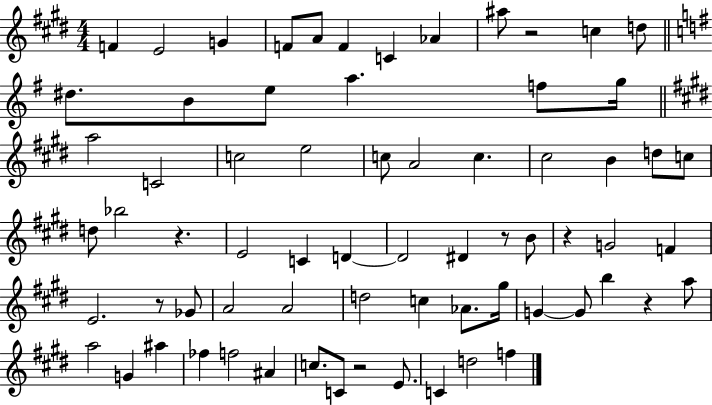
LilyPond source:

{
  \clef treble
  \numericTimeSignature
  \time 4/4
  \key e \major
  f'4 e'2 g'4 | f'8 a'8 f'4 c'4 aes'4 | ais''8 r2 c''4 d''8 | \bar "||" \break \key g \major dis''8. b'8 e''8 a''4. f''8 g''16 | \bar "||" \break \key e \major a''2 c'2 | c''2 e''2 | c''8 a'2 c''4. | cis''2 b'4 d''8 c''8 | \break d''8 bes''2 r4. | e'2 c'4 d'4~ | d'2 dis'4 r8 b'8 | r4 g'2 f'4 | \break e'2. r8 ges'8 | a'2 a'2 | d''2 c''4 aes'8. gis''16 | g'4~ g'8 b''4 r4 a''8 | \break a''2 g'4 ais''4 | fes''4 f''2 ais'4 | c''8. c'8 r2 e'8. | c'4 d''2 f''4 | \break \bar "|."
}